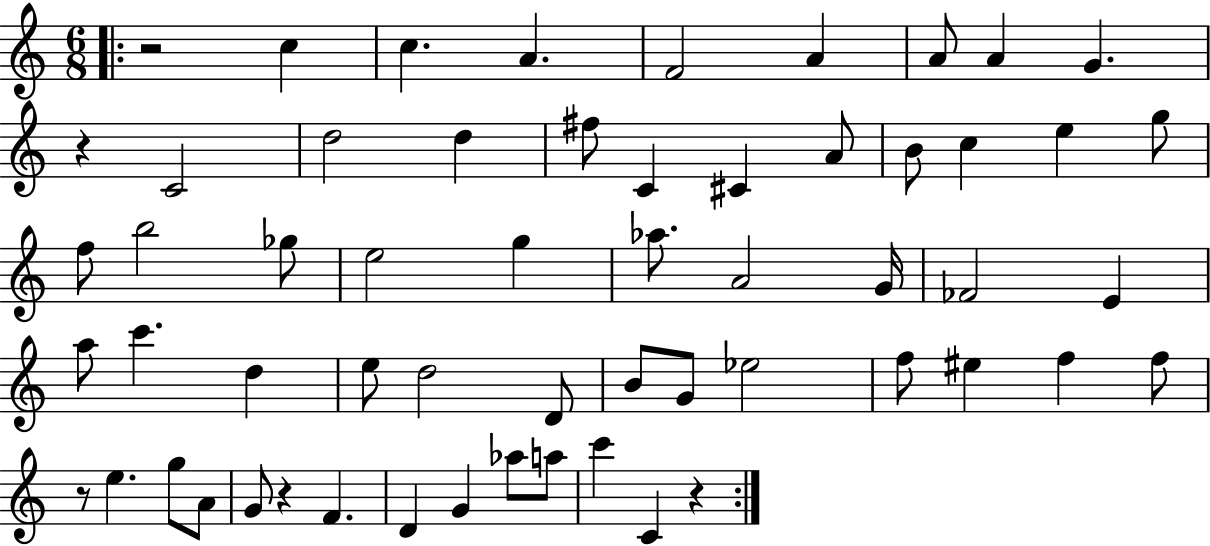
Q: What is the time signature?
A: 6/8